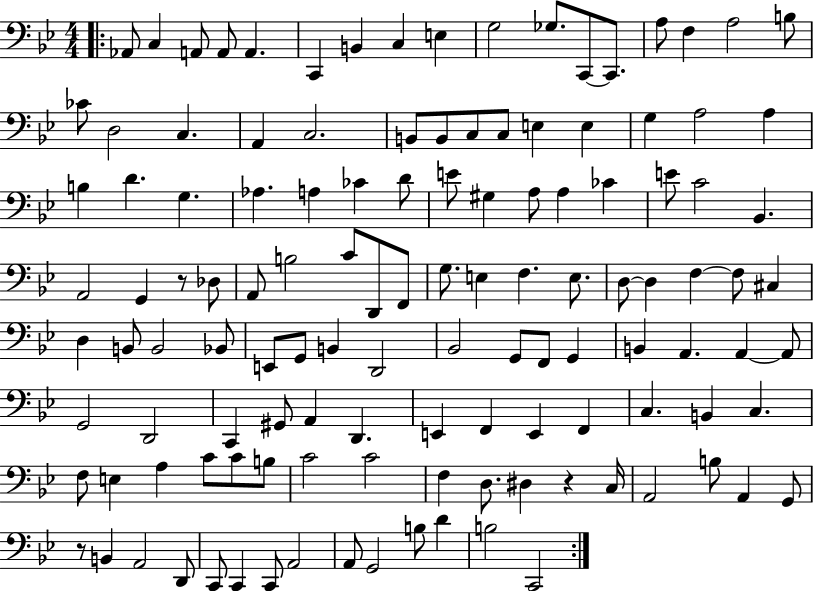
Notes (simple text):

Ab2/e C3/q A2/e A2/e A2/q. C2/q B2/q C3/q E3/q G3/h Gb3/e. C2/e C2/e. A3/e F3/q A3/h B3/e Cb4/e D3/h C3/q. A2/q C3/h. B2/e B2/e C3/e C3/e E3/q E3/q G3/q A3/h A3/q B3/q D4/q. G3/q. Ab3/q. A3/q Cb4/q D4/e E4/e G#3/q A3/e A3/q Cb4/q E4/e C4/h Bb2/q. A2/h G2/q R/e Db3/e A2/e B3/h C4/e D2/e F2/e G3/e. E3/q F3/q. E3/e. D3/e D3/q F3/q F3/e C#3/q D3/q B2/e B2/h Bb2/e E2/e G2/e B2/q D2/h Bb2/h G2/e F2/e G2/q B2/q A2/q. A2/q A2/e G2/h D2/h C2/q G#2/e A2/q D2/q. E2/q F2/q E2/q F2/q C3/q. B2/q C3/q. F3/e E3/q A3/q C4/e C4/e B3/e C4/h C4/h F3/q D3/e. D#3/q R/q C3/s A2/h B3/e A2/q G2/e R/e B2/q A2/h D2/e C2/e C2/q C2/e A2/h A2/e G2/h B3/e D4/q B3/h C2/h